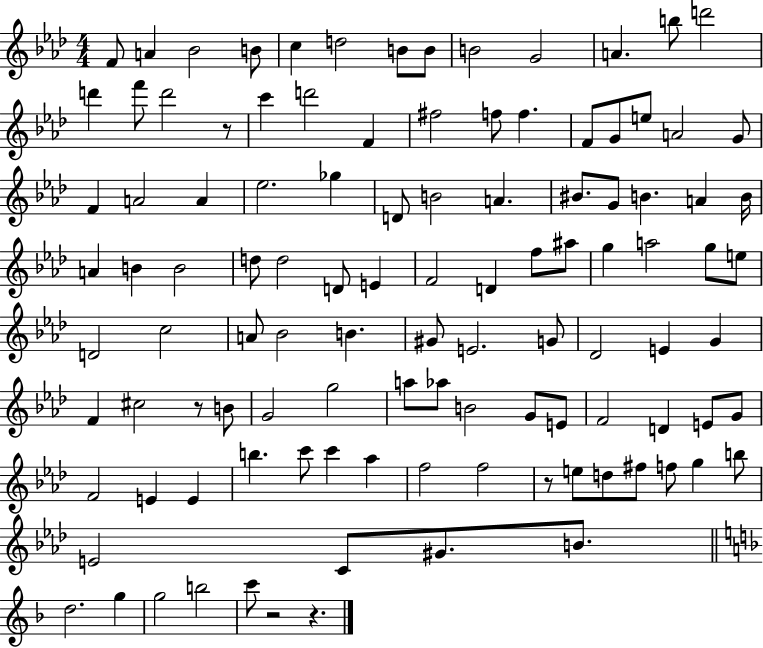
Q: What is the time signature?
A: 4/4